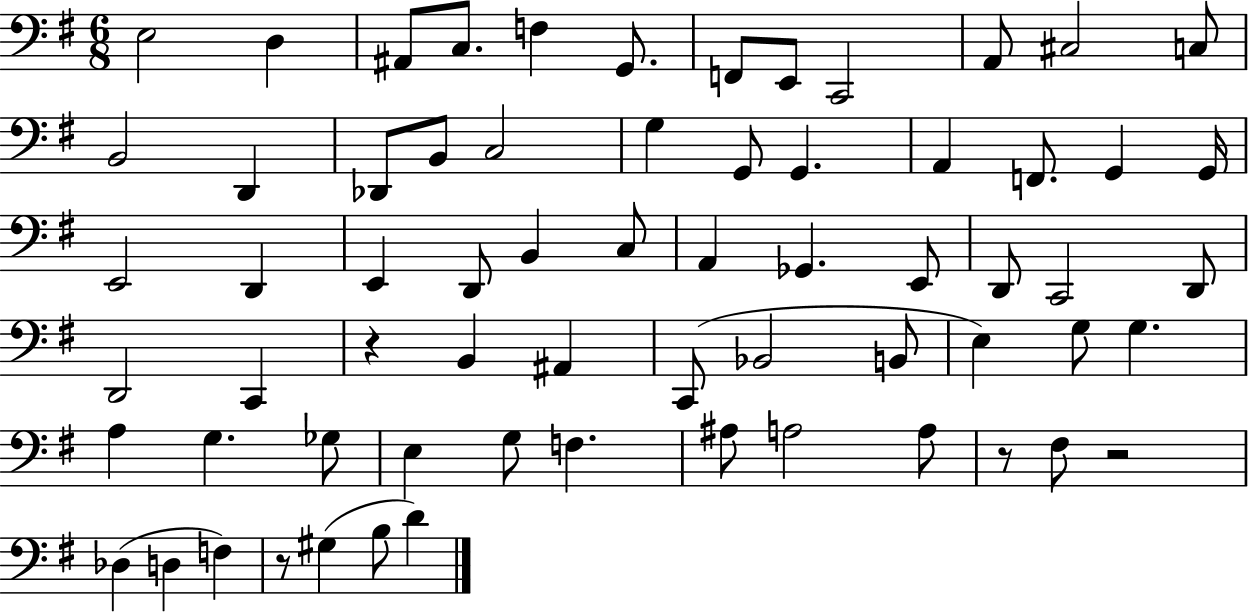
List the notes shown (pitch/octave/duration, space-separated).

E3/h D3/q A#2/e C3/e. F3/q G2/e. F2/e E2/e C2/h A2/e C#3/h C3/e B2/h D2/q Db2/e B2/e C3/h G3/q G2/e G2/q. A2/q F2/e. G2/q G2/s E2/h D2/q E2/q D2/e B2/q C3/e A2/q Gb2/q. E2/e D2/e C2/h D2/e D2/h C2/q R/q B2/q A#2/q C2/e Bb2/h B2/e E3/q G3/e G3/q. A3/q G3/q. Gb3/e E3/q G3/e F3/q. A#3/e A3/h A3/e R/e F#3/e R/h Db3/q D3/q F3/q R/e G#3/q B3/e D4/q